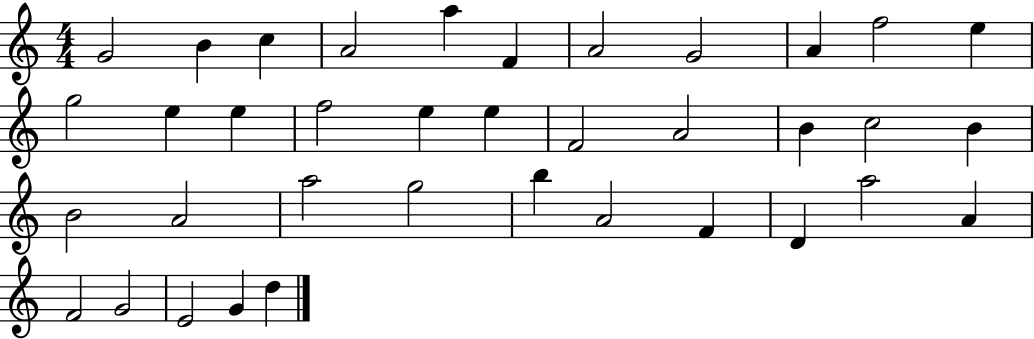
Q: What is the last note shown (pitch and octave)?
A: D5